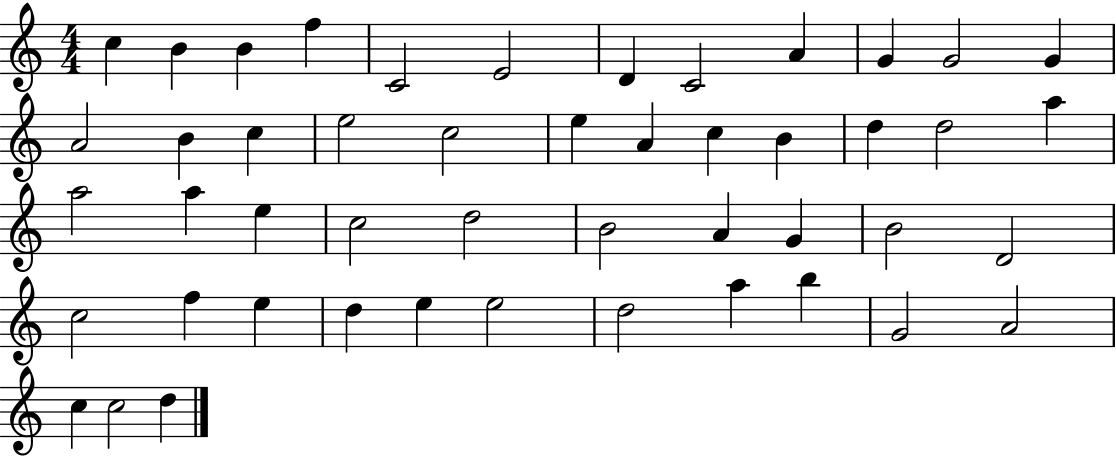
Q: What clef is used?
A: treble